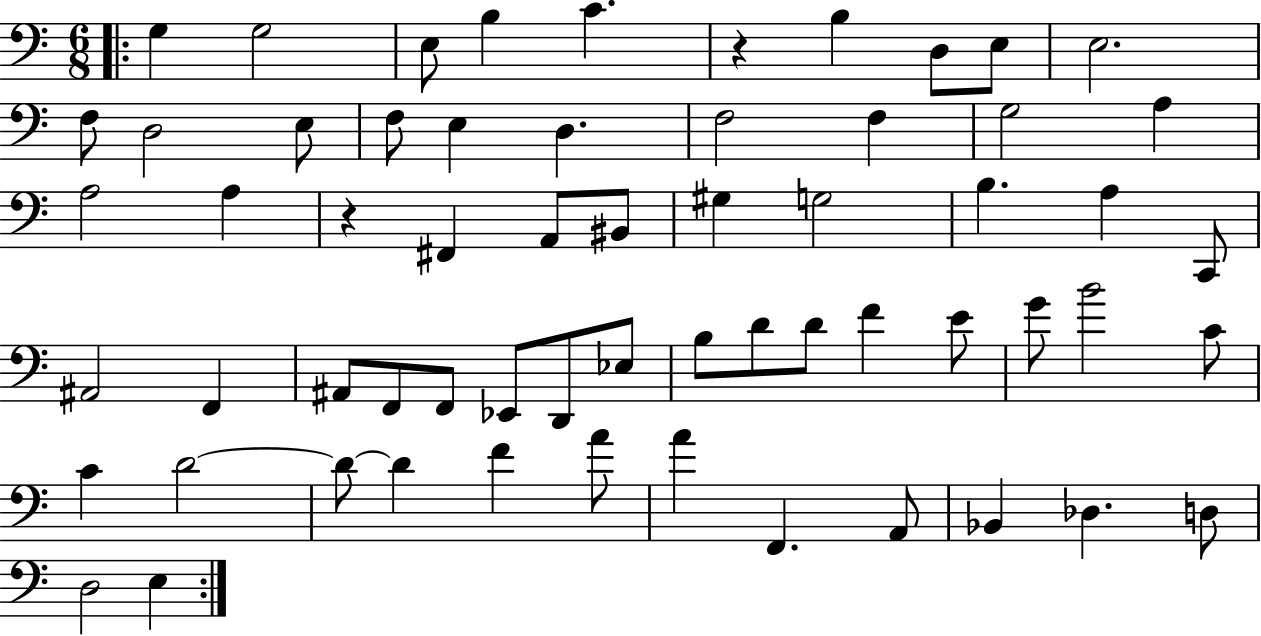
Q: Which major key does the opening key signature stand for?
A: C major